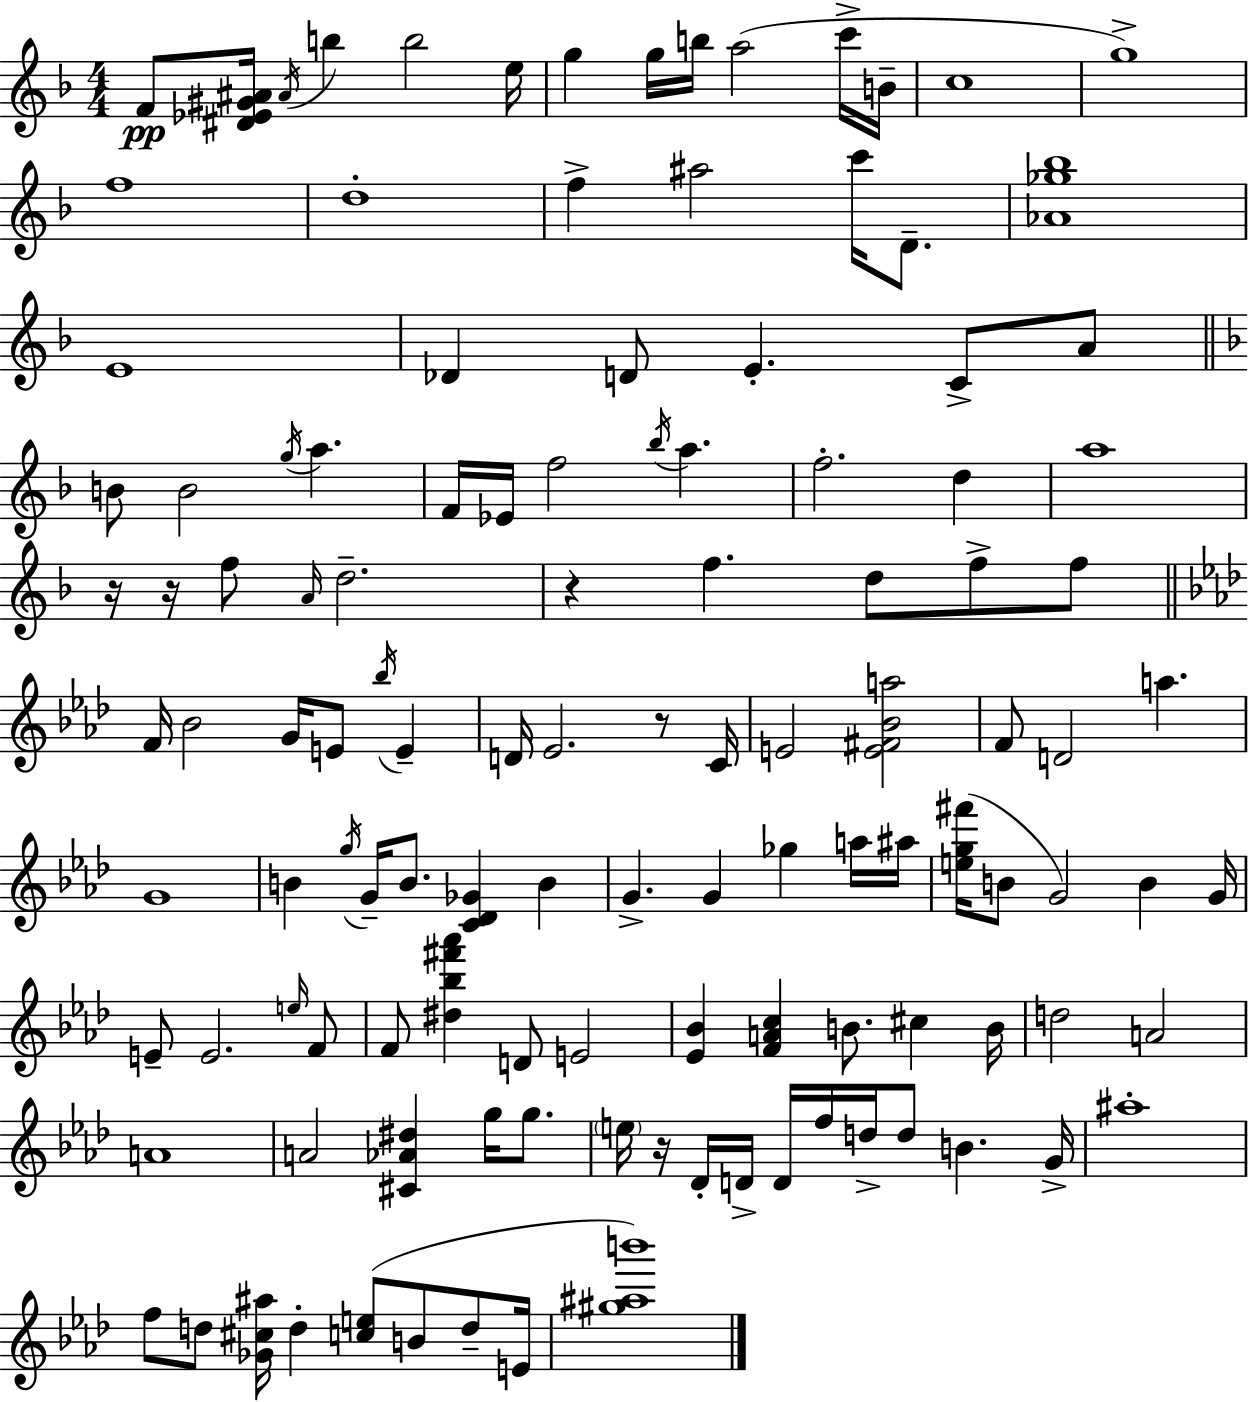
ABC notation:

X:1
T:
M:4/4
L:1/8
K:F
!pp!F [^D_E^G^A]/2 {/^A/2} =b2 =b4 =e/2 | g2 g/2 =b/2 (a4 !accent!c'/2 !tenuto!=B/2 | c8 | !accent!g8) |
f8 | .d8 | !accent!f2 ^a4 c'/2 !tenuto!D3/2 | [_A_gb]8 |
E8 | _D2 =D .E3 !accent!C A ||
K:Dm
=B =B4 {/g/2} a3 | F/2 _E/2 f4 {/b/2} a3 | .f6 d2 | a8 |
z/2 z/2 f {A/2} !tenuto!d6 | z2 f3 d !accent!f f ||
K:Fm
F/2 B4 G/2 =E {/b/2} !tenuto!=E2 | =D/2 E6 z C/2 | =E4 [=E^FB=a]4 | F =D4 =a3 |
G8 | =B2 {/g/2} !tenuto!G/2 =B3/2 [CD_G]2 =B2 | !accent!G3 G2 _g2 =a/2 ^a/2 | ([=eg^f']/2 =B G4) =B2 G/2 |
!tenuto!=E =E6 {=e/2} F | F [^db^f'a']2 =D =E4 | [EB]2 [F=Ac]2 =B3/2 ^c2 =B/2 | =d4 =A4 |
=A8 | =A4 [^C_A^d]2 g/2 g3/2 | =e/2 z/2 .D/2 !accent!=D/2 =D/2 f/2 !accent!=d/2 =d =B3 !accent!G/2 | .^a8 |
f =d [_G^c^a]/2 .=d2 ([=c=e] =B !tenuto!=d =E/2 | [^g^a=b']8) |]